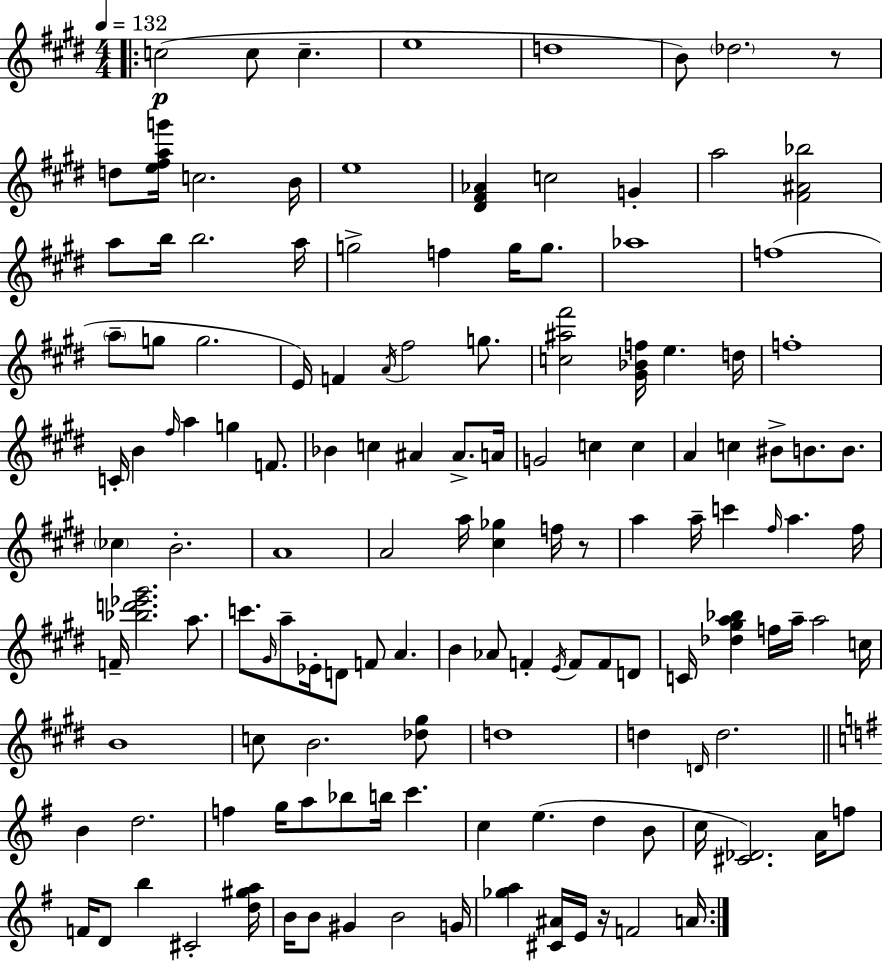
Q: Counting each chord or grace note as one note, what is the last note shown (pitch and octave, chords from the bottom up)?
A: A4